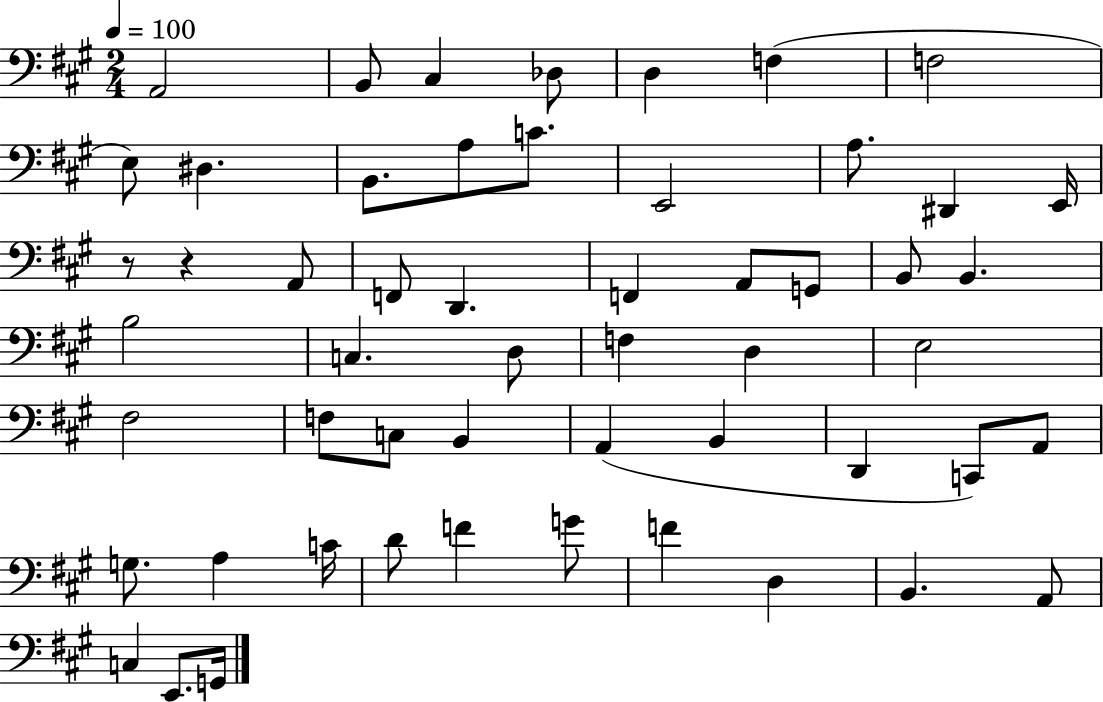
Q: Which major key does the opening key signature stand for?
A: A major